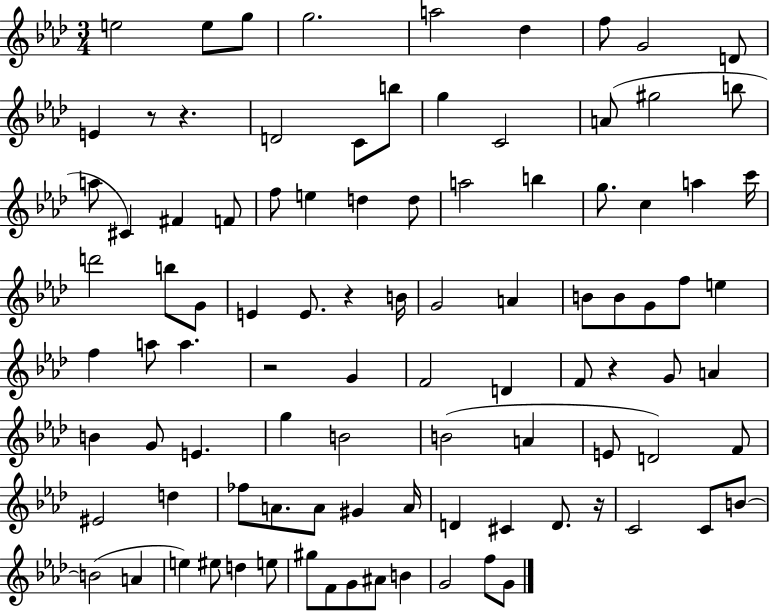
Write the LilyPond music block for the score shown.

{
  \clef treble
  \numericTimeSignature
  \time 3/4
  \key aes \major
  e''2 e''8 g''8 | g''2. | a''2 des''4 | f''8 g'2 d'8 | \break e'4 r8 r4. | d'2 c'8 b''8 | g''4 c'2 | a'8( gis''2 b''8 | \break a''8 cis'4) fis'4 f'8 | f''8 e''4 d''4 d''8 | a''2 b''4 | g''8. c''4 a''4 c'''16 | \break d'''2 b''8 g'8 | e'4 e'8. r4 b'16 | g'2 a'4 | b'8 b'8 g'8 f''8 e''4 | \break f''4 a''8 a''4. | r2 g'4 | f'2 d'4 | f'8 r4 g'8 a'4 | \break b'4 g'8 e'4. | g''4 b'2 | b'2( a'4 | e'8 d'2) f'8 | \break eis'2 d''4 | fes''8 a'8. a'8 gis'4 a'16 | d'4 cis'4 d'8. r16 | c'2 c'8 b'8~ | \break b'2( a'4 | e''4) eis''8 d''4 e''8 | gis''8 f'8 g'8 ais'8 b'4 | g'2 f''8 g'8 | \break \bar "|."
}